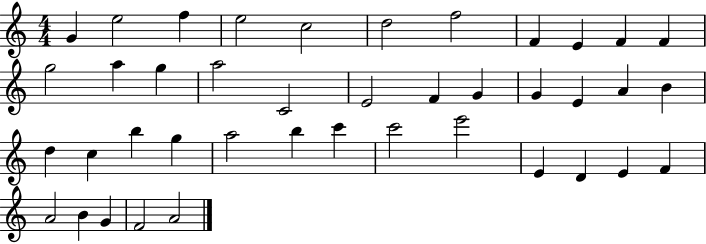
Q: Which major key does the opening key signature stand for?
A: C major